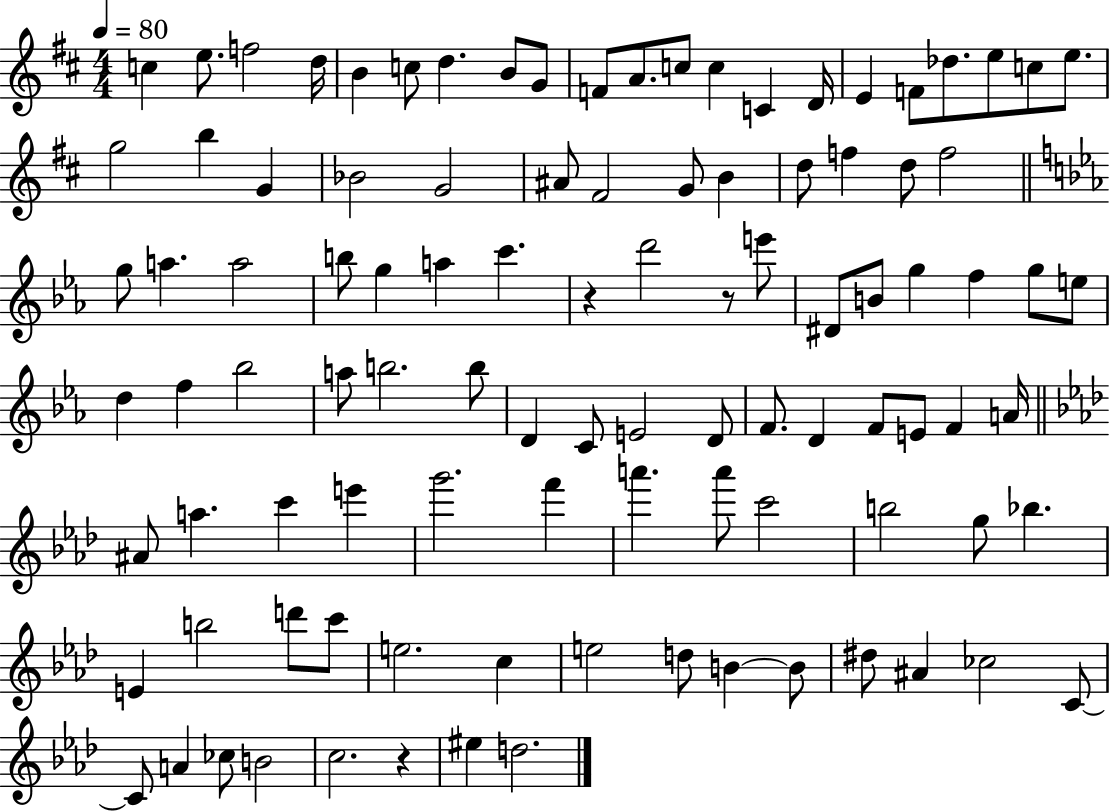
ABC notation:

X:1
T:
M:4/4
L:1/8
Q:1/4=80
K:D
=c2 e3/2 =f4 d/2 | B2 =c d3 B G | =F A3/2 =c =c2 =C2 D/2 | E2 =F _d3/2 e =c e3/2 |
g4 b2 G2 | _B4 G4 | ^A F4 G B2 | d =f2 d =f4 ||
K:Eb
g =a3 =a4 | =b g2 =a2 c'3 | z2 d'4 z =e' | ^D =B g2 f2 g =e |
d2 f2 b4 | =a =b6 =b | D2 C =E4 D | F3/2 D2 F =E F2 =A/2 ||
K:Fm
^A =a3 c'2 =e'2 | g'6 f'2 | =a'3 =a' c'4 | =b4 g _b3 |
=E2 =b4 =d' c' | =e6 c2 | =e4 =d =B2- =B | ^d ^A2 _c4 =C- |
C =A2 _c =B4 | c6 z2 | ^e2 =d6 |]